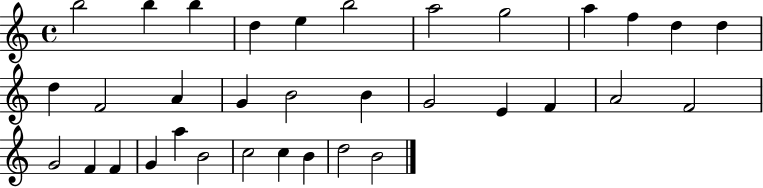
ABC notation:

X:1
T:
M:C
L:1/8
K:C
b4 b2 b2 | d2 e2 b4 | a4 g4 | a2 f2 d2 d2 |
d2 F4 A2 | G2 B4 B2 | G4 E2 F2 | A4 F4 |
G4 F2 F2 | G2 a2 B4 | c4 c2 B2 | d4 B4 |]